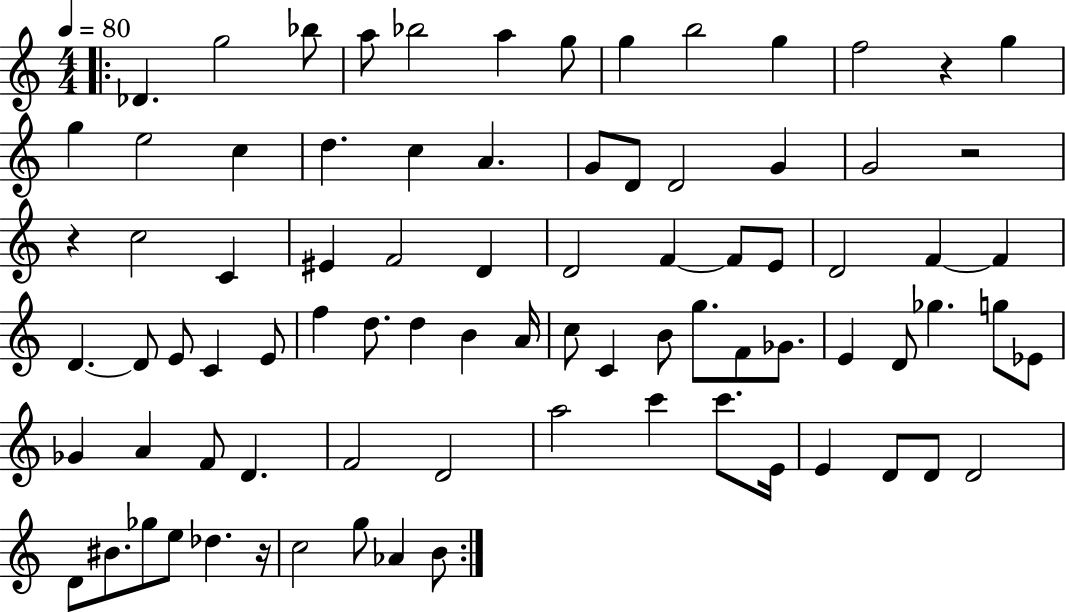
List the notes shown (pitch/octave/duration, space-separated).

Db4/q. G5/h Bb5/e A5/e Bb5/h A5/q G5/e G5/q B5/h G5/q F5/h R/q G5/q G5/q E5/h C5/q D5/q. C5/q A4/q. G4/e D4/e D4/h G4/q G4/h R/h R/q C5/h C4/q E#4/q F4/h D4/q D4/h F4/q F4/e E4/e D4/h F4/q F4/q D4/q. D4/e E4/e C4/q E4/e F5/q D5/e. D5/q B4/q A4/s C5/e C4/q B4/e G5/e. F4/e Gb4/e. E4/q D4/e Gb5/q. G5/e Eb4/e Gb4/q A4/q F4/e D4/q. F4/h D4/h A5/h C6/q C6/e. E4/s E4/q D4/e D4/e D4/h D4/e B#4/e. Gb5/e E5/e Db5/q. R/s C5/h G5/e Ab4/q B4/e